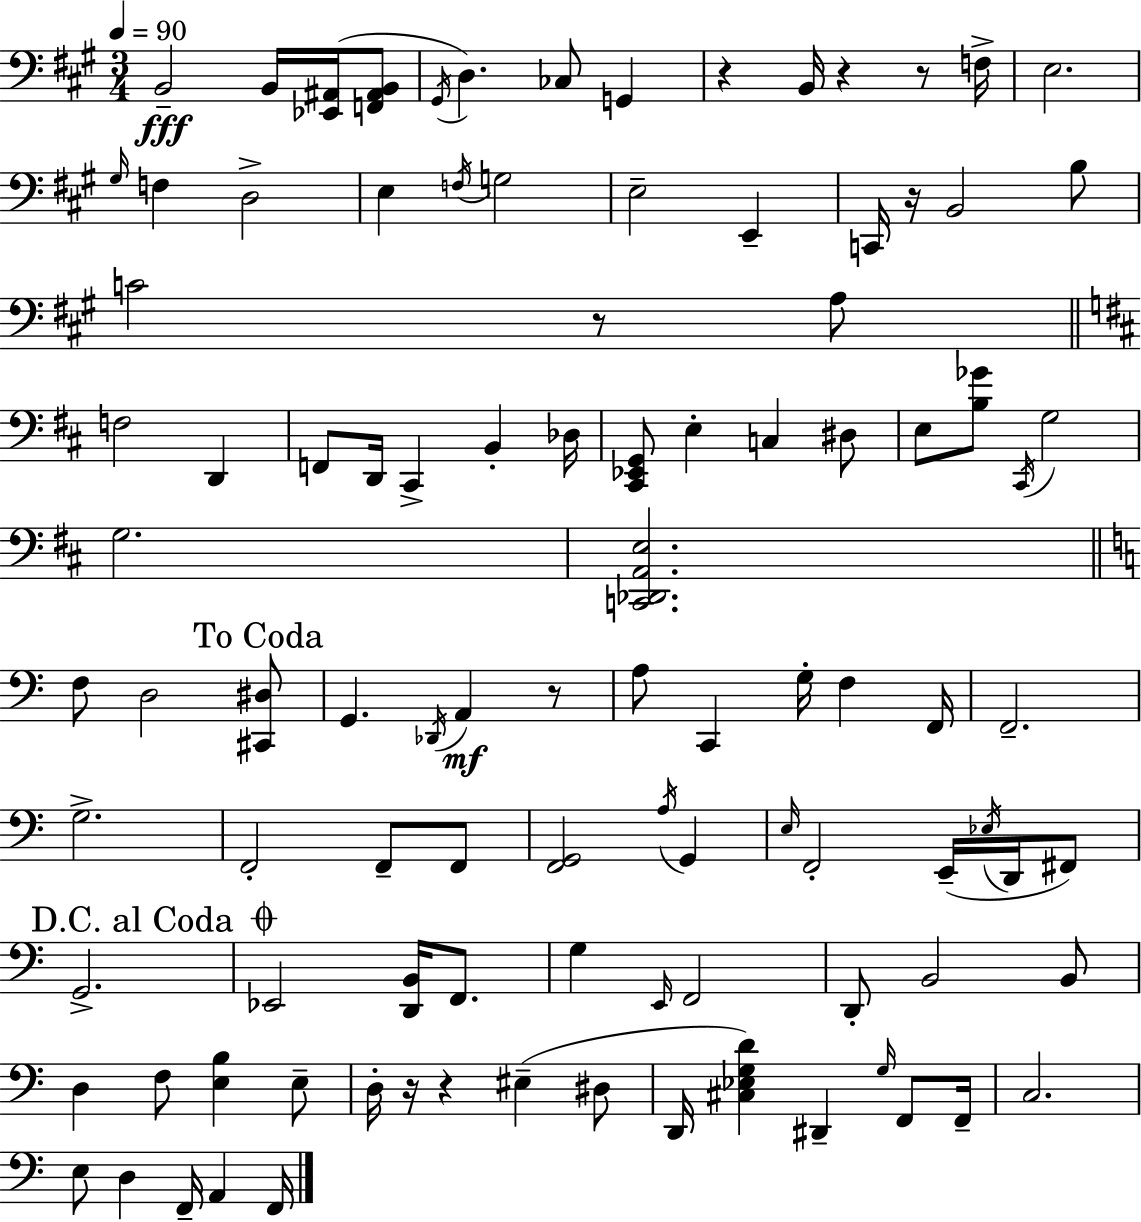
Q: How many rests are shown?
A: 8